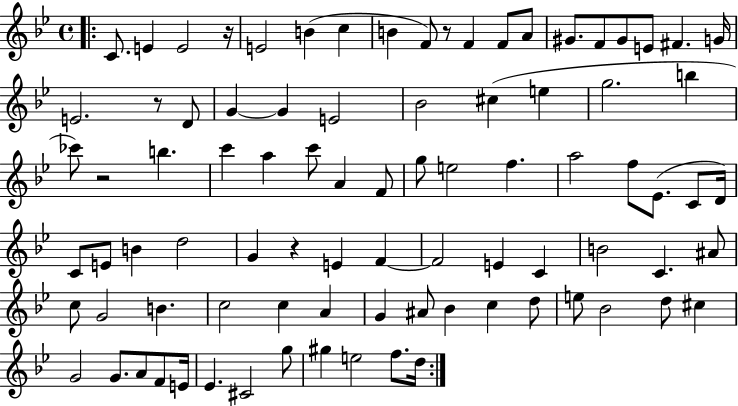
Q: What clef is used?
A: treble